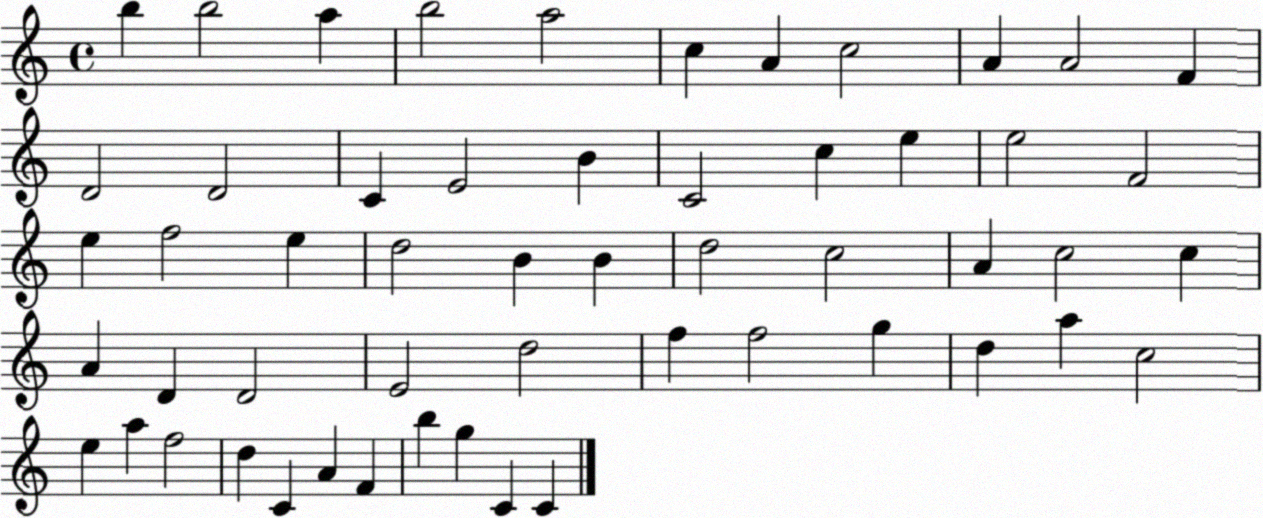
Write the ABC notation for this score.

X:1
T:
M:C
L:1/8
K:C
b2 b4 a2 | b4 a4 | c2 A2 c4 | A2 A4 F2 |
D4 D4 | C2 E4 B2 | C4 c2 e2 | e4 F4 |
e2 f4 e2 | d4 B2 B2 | d4 c4 | A2 c4 c2 |
A2 D2 D4 | E4 d4 | f2 f4 g2 | d2 a2 c4 |
e2 a2 f4 | d2 C2 A2 F2 | b2 g2 C2 C2 |]